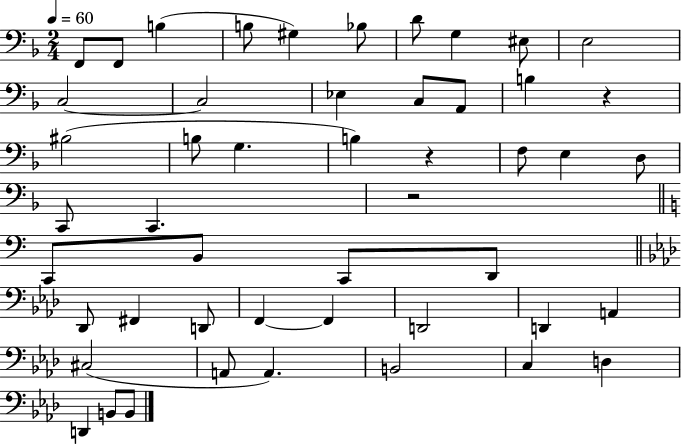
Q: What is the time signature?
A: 2/4